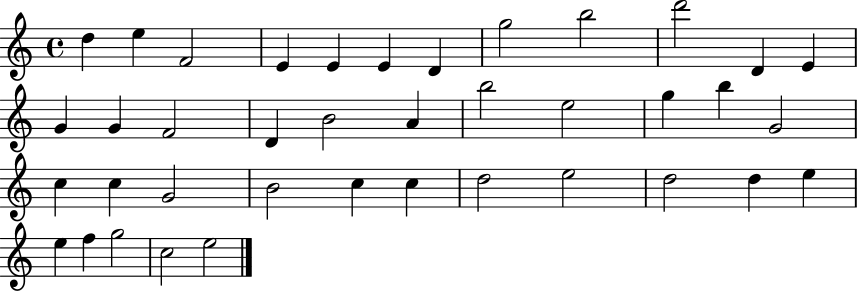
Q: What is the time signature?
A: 4/4